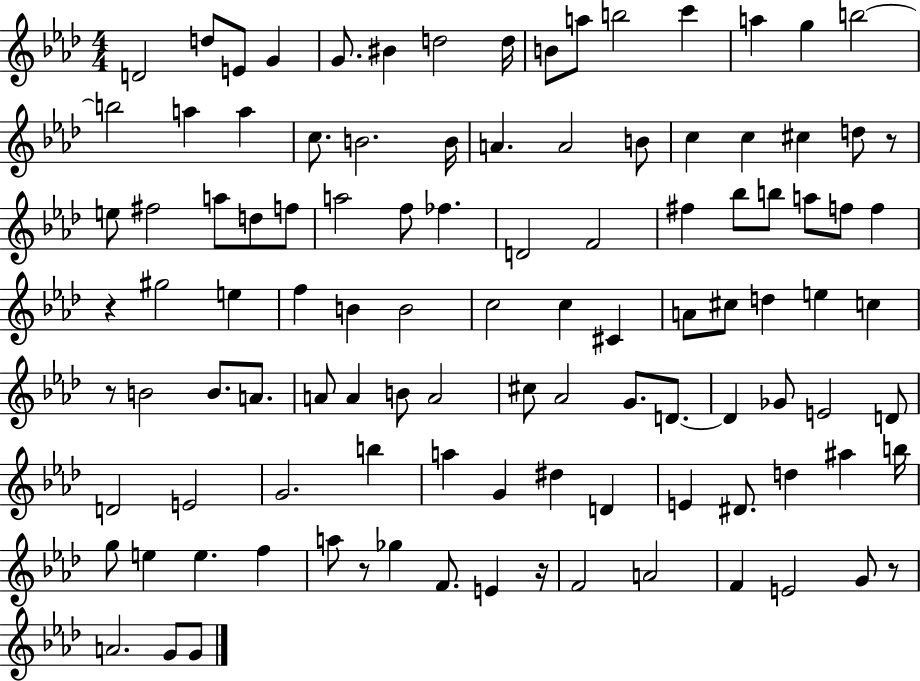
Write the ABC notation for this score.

X:1
T:
M:4/4
L:1/8
K:Ab
=D4 =d =E G2 | G3/2 ^B2 =d4 =d/2 | =B =a =b4 c'2 | =a2 g2 =b4- |
=b4 =a2 =a2 | c3/2 =B6 =B/2 | =A3 =A4 =B | c2 c2 ^c2 =d z |
=e ^f4 =a =d =f | =a4 f _f3 | =D4 F4 | ^f2 b =b =a =f =f2 |
z2 ^g4 =e2 | f2 =B2 =B4 | c4 c2 ^C2 | =A ^c =d2 =e2 =c2 |
z =B4 =B3/2 =A3/2 | =A =A2 =B =A4 | ^c A4 G3/2 =D3/2- | =D2 _G =E4 =D |
=D4 =E4 | G6 =b2 | =a2 G2 ^d2 =D2 | =E2 ^D3/2 =d2 ^a2 =b/2 |
g =e2 =e3 f2 | =a z _g2 F3/2 =E2 z/2 | F4 =A4 | F2 =E4 G z |
=A6 G G |]